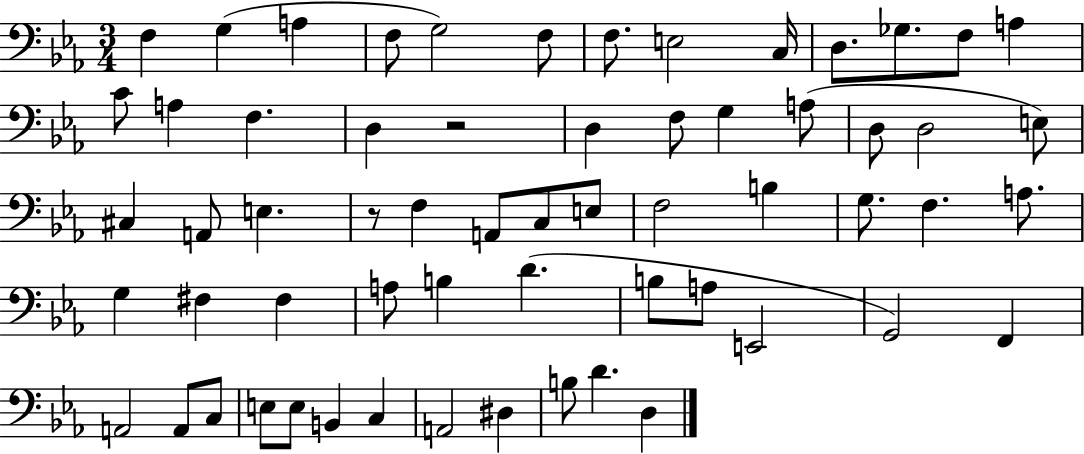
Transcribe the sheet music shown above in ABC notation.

X:1
T:
M:3/4
L:1/8
K:Eb clef=bass
F,2 (G,2 =A,2 | F, G,4) F, | F,3/2 =E,4 C,/2 | D,3/2 _G,3/2 F, =A,2 |
C =A,2 F,3 | D,2 z4 | D,2 F, G,2 (=A, | D, D,4 =E,) |
^C,2 =A,, =E,3 | z F,2 =A,, C, =E, | F,4 =B,2 | G,3/2 F,3 =A,3/2 |
G,2 ^F,2 ^F,2 | =A, =B,2 (D3 | =B, =A, =E,,4 | G,,4) F,,2 |
=A,,4 =A,, C, | =E, =E, =B,,2 C,2 | =A,,4 ^D,2 | =B, D3 D,2 |]